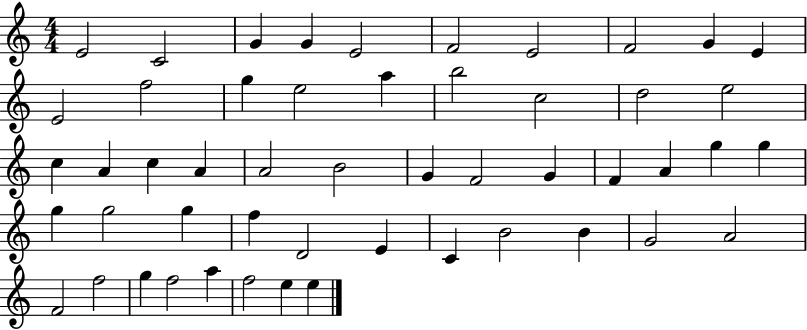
{
  \clef treble
  \numericTimeSignature
  \time 4/4
  \key c \major
  e'2 c'2 | g'4 g'4 e'2 | f'2 e'2 | f'2 g'4 e'4 | \break e'2 f''2 | g''4 e''2 a''4 | b''2 c''2 | d''2 e''2 | \break c''4 a'4 c''4 a'4 | a'2 b'2 | g'4 f'2 g'4 | f'4 a'4 g''4 g''4 | \break g''4 g''2 g''4 | f''4 d'2 e'4 | c'4 b'2 b'4 | g'2 a'2 | \break f'2 f''2 | g''4 f''2 a''4 | f''2 e''4 e''4 | \bar "|."
}